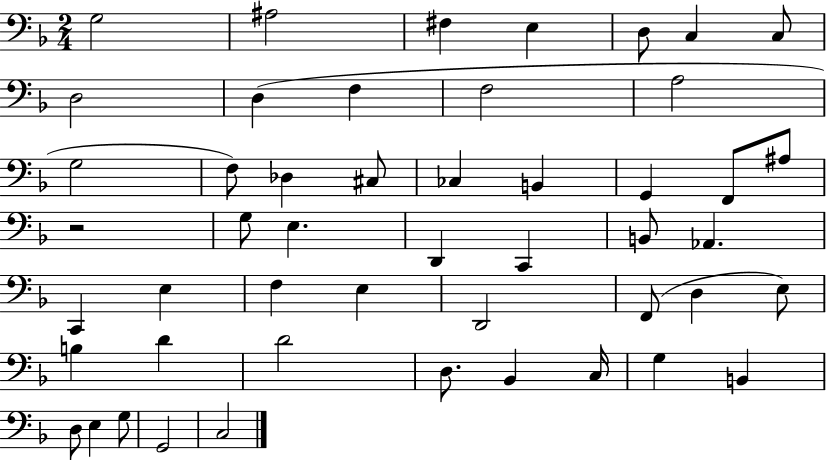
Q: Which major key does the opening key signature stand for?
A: F major